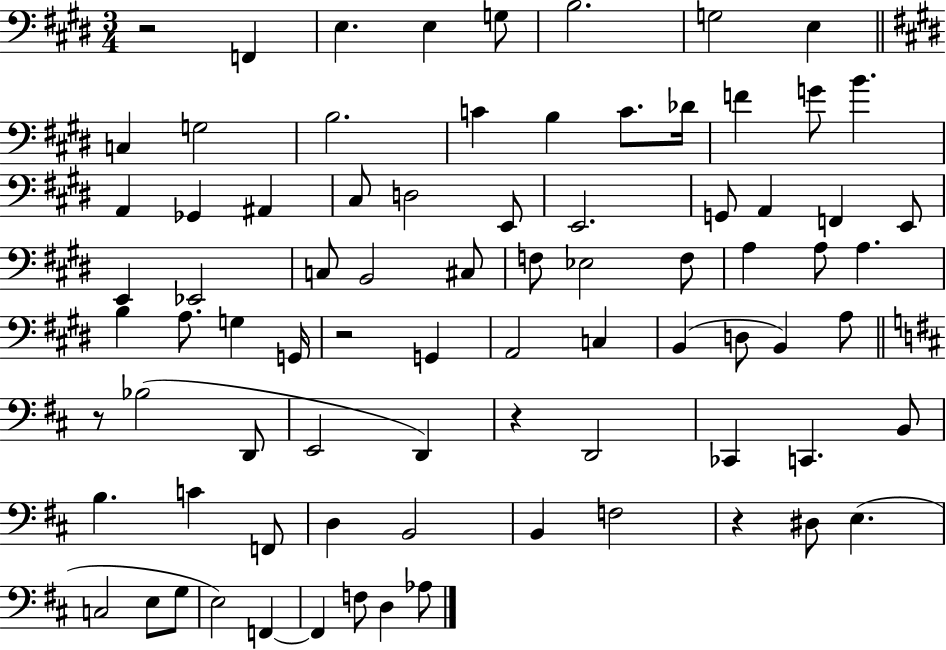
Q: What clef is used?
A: bass